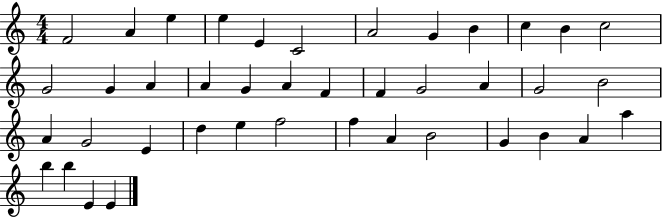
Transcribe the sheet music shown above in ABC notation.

X:1
T:
M:4/4
L:1/8
K:C
F4 A2 e2 | e2 E2 C4 | A4 G2 B2 | c2 B2 c4 |
G4 G2 A2 | A2 G2 A2 F2 | F2 G4 A2 | G4 B4 |
A2 G4 E2 | d2 e2 f4 | f2 A2 B4 | G2 B2 A2 a2 |
b2 b2 E2 E2 |]